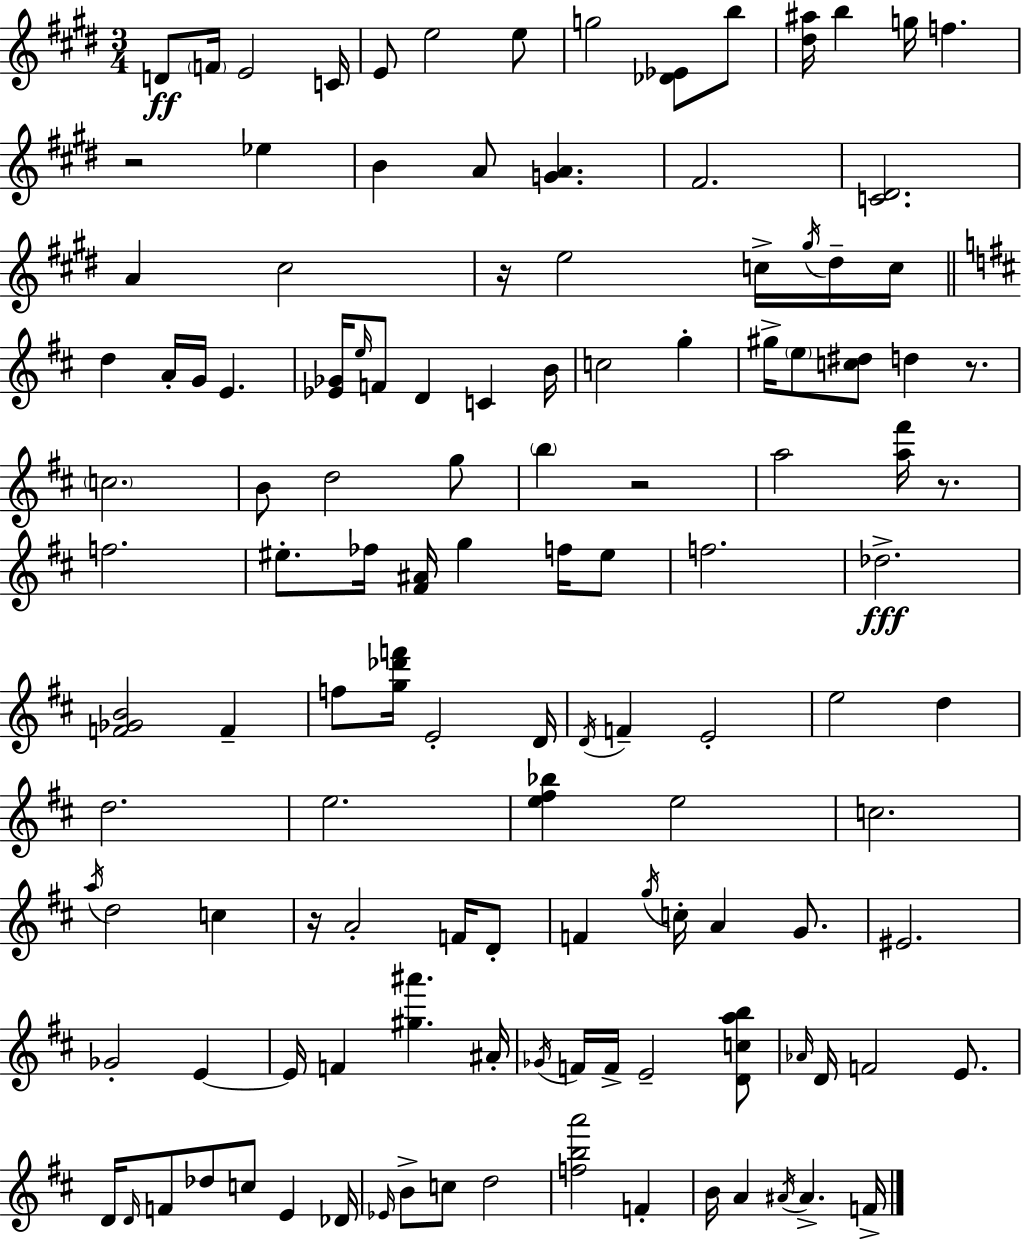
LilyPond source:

{
  \clef treble
  \numericTimeSignature
  \time 3/4
  \key e \major
  d'8\ff \parenthesize f'16 e'2 c'16 | e'8 e''2 e''8 | g''2 <des' ees'>8 b''8 | <dis'' ais''>16 b''4 g''16 f''4. | \break r2 ees''4 | b'4 a'8 <g' a'>4. | fis'2. | <c' dis'>2. | \break a'4 cis''2 | r16 e''2 c''16-> \acciaccatura { gis''16 } dis''16-- c''16 | \bar "||" \break \key d \major d''4 a'16-. g'16 e'4. | <ees' ges'>16 \grace { e''16 } f'8 d'4 c'4 b'16 | c''2 g''4-. | gis''16-> \parenthesize e''8 <c'' dis''>8 d''4 r8. | \break \parenthesize c''2. | b'8 d''2 g''8 | \parenthesize b''4 r2 | a''2 <a'' fis'''>16 r8. | \break f''2. | eis''8.-. fes''16 <fis' ais'>16 g''4 f''16 eis''8 | f''2. | des''2.->\fff | \break <f' ges' b'>2 f'4-- | f''8 <g'' des''' f'''>16 e'2-. d'16 | \acciaccatura { d'16 } f'4-- e'2-. | e''2 d''4 | \break d''2. | e''2. | <e'' fis'' bes''>4 e''2 | c''2. | \break \acciaccatura { a''16 } d''2 c''4 | r16 a'2-. f'16 d'8-. | f'4 \acciaccatura { g''16 } c''16-. a'4 g'8. | eis'2. | \break ges'2-. e'4~ | e'16 f'4 <gis'' ais'''>4. ais'16-. | \acciaccatura { ges'16 } f'16 f'16-> e'2-- <d' c'' a'' b''>8 | \grace { aes'16 } d'16 f'2 e'8. | \break d'16 \grace { d'16 } f'8 des''8 c''8 e'4 des'16 | \grace { ees'16 } b'8-> c''8 d''2 | <f'' b'' a'''>2 f'4-. | b'16 a'4 \acciaccatura { ais'16 } ais'4.-> f'16-> | \break \bar "|."
}